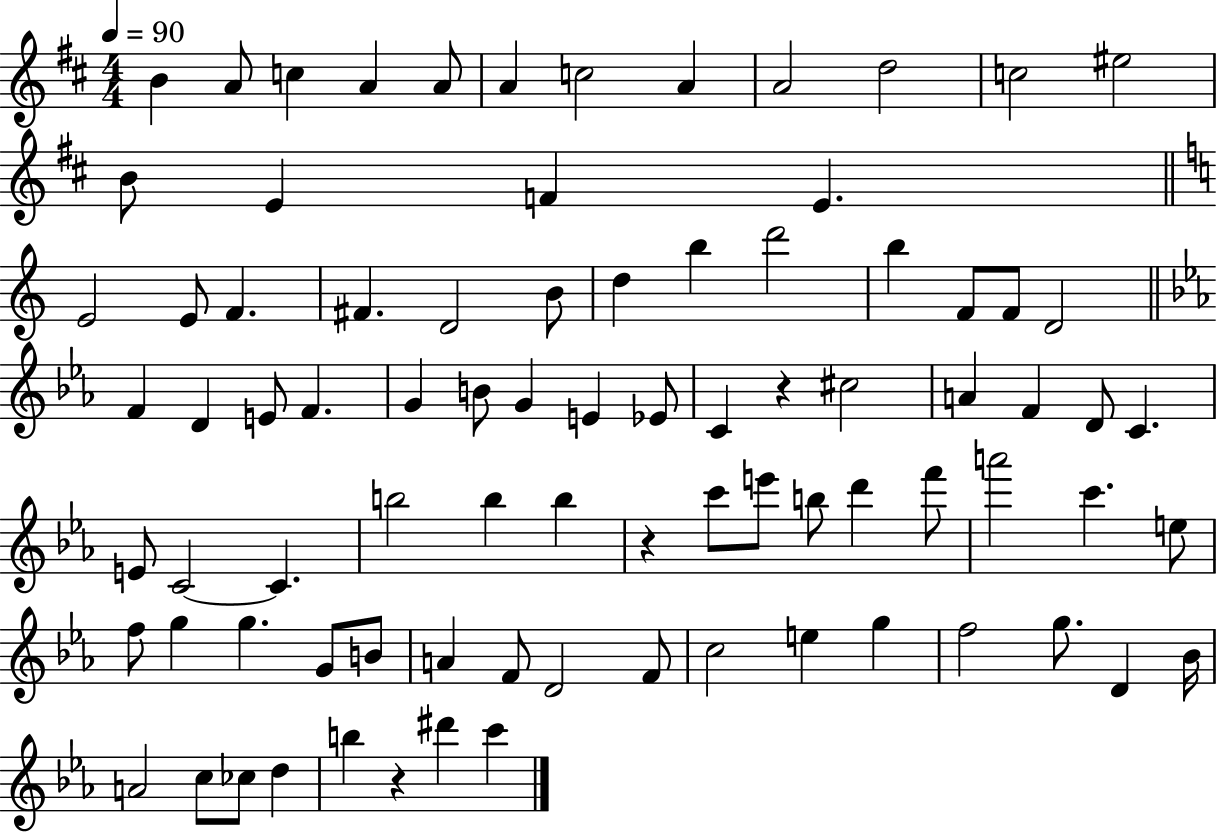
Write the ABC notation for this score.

X:1
T:
M:4/4
L:1/8
Q:1/4=90
K:D
B2 A =c2 A2 A | A2 =c4 A2 | A4 d4 | =c4 ^e4 |
B E2 =F2 E3 ||
K:C
E4 E F3 | ^F3 D4 B | d2 b2 d'4 | b2 F F D4 ||
K:Eb
F2 D2 =E F3 | G2 =B G2 =E2 _E | C2 z2 ^c4 | =A2 F2 D C3 |
=E C4- C3 | =b4 =b2 =b2 | z2 c' =e' =b d'2 f' | =a'4 c'3 =e |
f g2 g3 G =B | =A2 F D4 F | c4 =e2 g2 | f4 g3/2 D2 B/2 |
=A4 c _c d2 | =b2 z2 ^d'2 c'2 |]